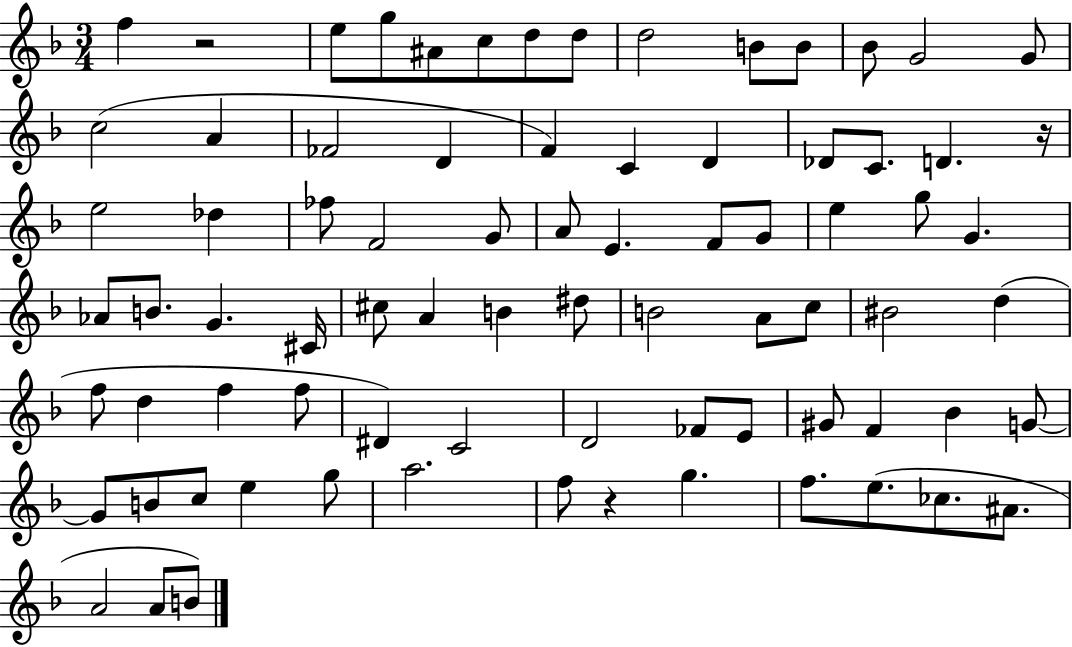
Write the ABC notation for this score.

X:1
T:
M:3/4
L:1/8
K:F
f2 z4 | e g ^A c d d | d4 =B =B | B G4 G |
(c4 A2 | _F4 D2 | F2) C2 D2 | _D C3/2 =D3 z/2 |
e4 _d2 | _f =F4 G | A E3 F G | e2 g G3 |
_A =B3/2 G3 ^C/2 | ^c A2 =B2 ^d | =B4 A c | ^B4 (d2 |
f d2 f2 f | ^D2) C4 | D4 _F E | ^G F2 B2 =G- |
G =B c e2 g | a6 | f z2 g3 | f3/2 (e3/2 _c3/2 ^A3/2 |
A4 A =B) |]